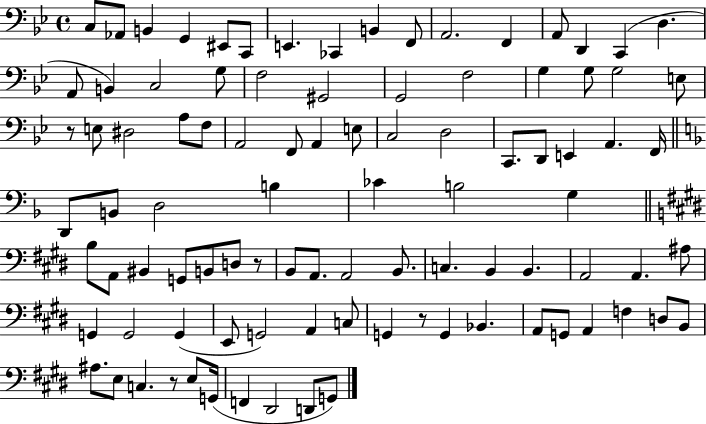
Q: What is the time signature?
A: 4/4